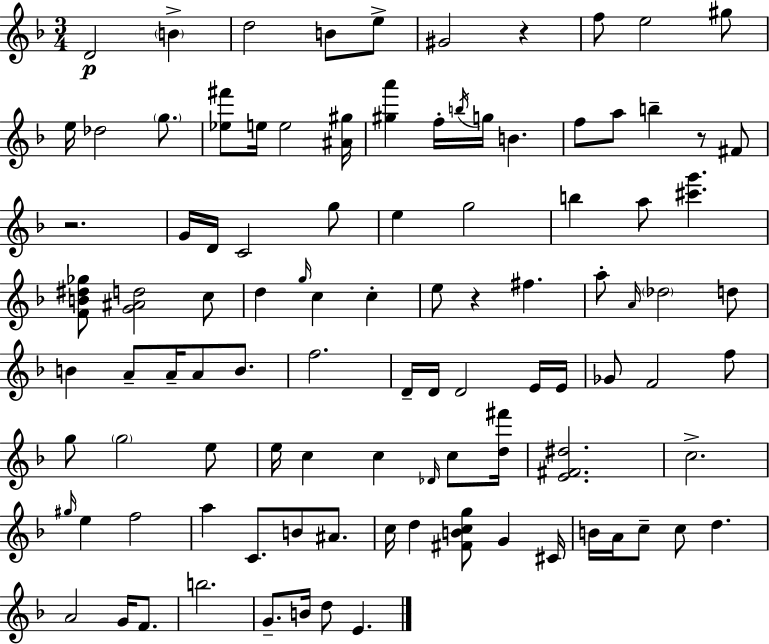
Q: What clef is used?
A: treble